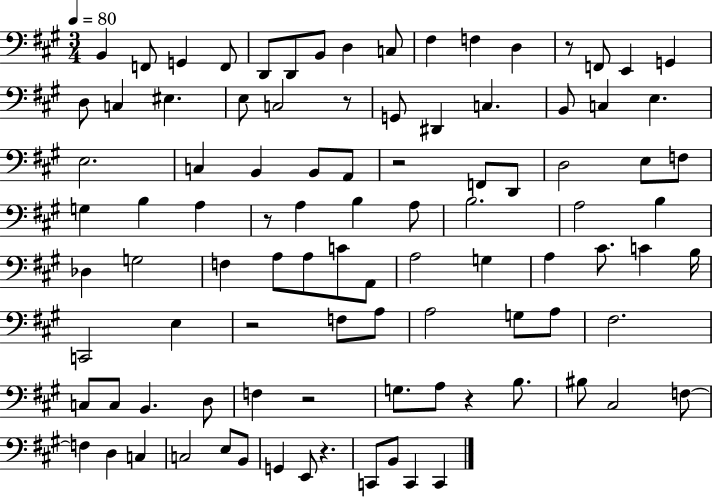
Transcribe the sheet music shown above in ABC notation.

X:1
T:
M:3/4
L:1/8
Q:1/4=80
K:A clef=bass
B,,2 =F,, =G,,2 =F,, | D,, D,, B,, D,2 =C, | F,2 =F,2 D,2 | z =F,, E,,2 =G,,2 |
D, =C,2 ^E,3 | E, =C,4 z | =G,, ^D,,2 =C,3 | B,, =C,2 E,3 |
E,6 | =C,2 B,,2 B,, A,, | z4 =F,, D,, | D,4 E, =F, |
=G,2 B,2 A,2 | z A,2 B,2 A, | B,6 | A,4 B,2 |
_D,2 =G,4 | =F,2 A, A, =C A,, | A,4 =G,2 | A,2 C3/2 =C2 B,/2 |
=C,,4 E,2 | z4 =F, A, | A,4 =G, A, | F,6 |
=C, =C, B,,3 D, | =F,2 z4 | =G,3/2 A, z2 B,3/2 | ^B, C,4 =F,- |
=F,2 D,2 =C,2 | =C,4 E, B,, | =G,,2 E,, z3 | =C,, B,, =C,,2 =C,,2 |]